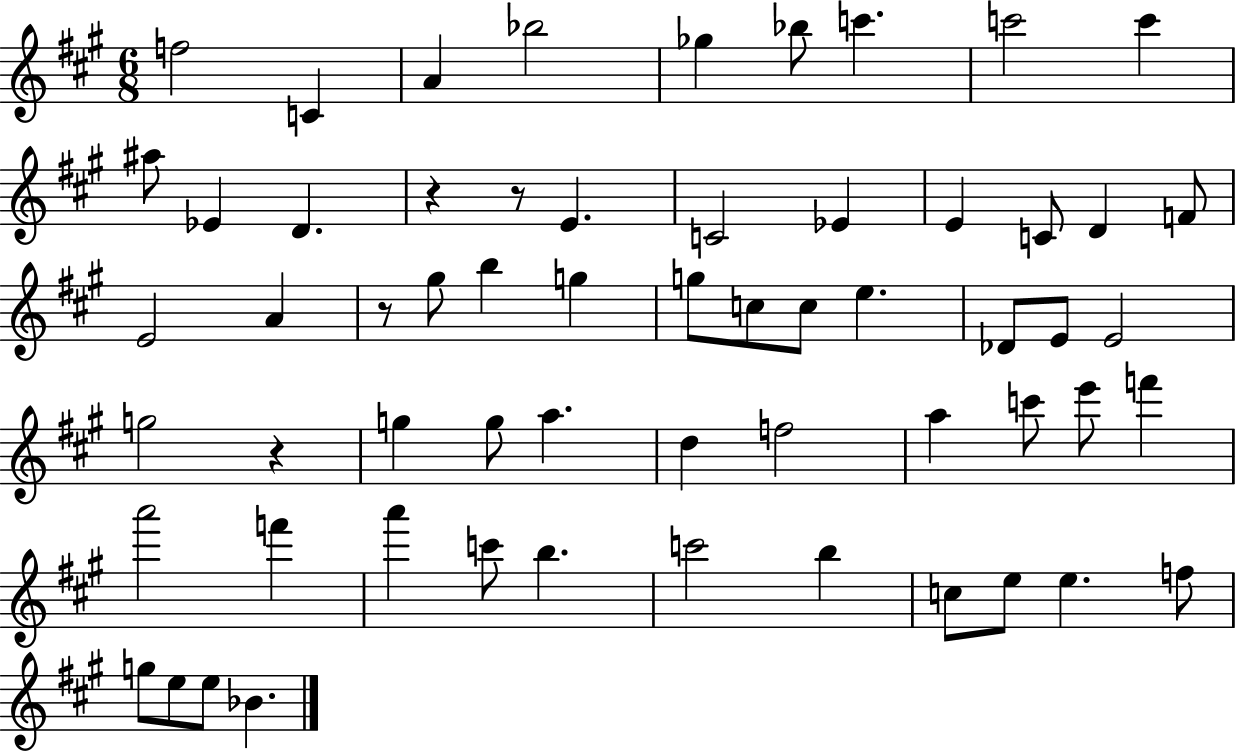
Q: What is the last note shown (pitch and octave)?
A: Bb4